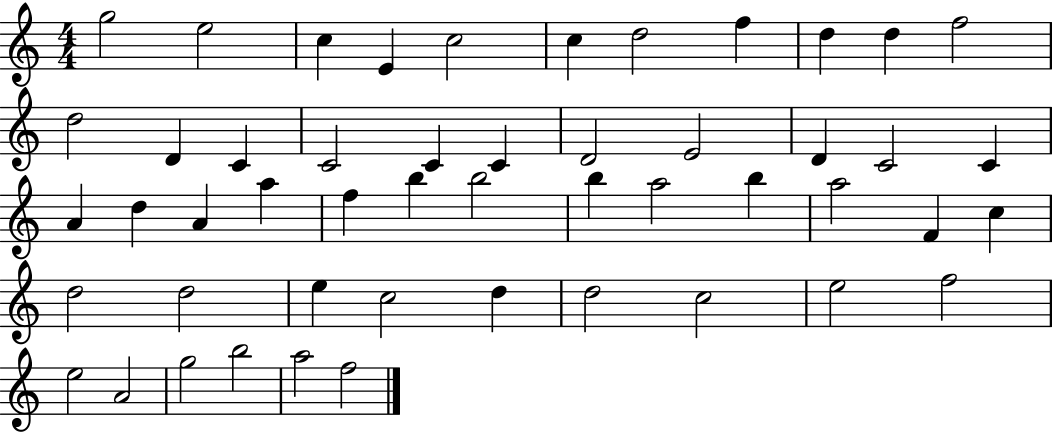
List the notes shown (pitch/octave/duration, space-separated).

G5/h E5/h C5/q E4/q C5/h C5/q D5/h F5/q D5/q D5/q F5/h D5/h D4/q C4/q C4/h C4/q C4/q D4/h E4/h D4/q C4/h C4/q A4/q D5/q A4/q A5/q F5/q B5/q B5/h B5/q A5/h B5/q A5/h F4/q C5/q D5/h D5/h E5/q C5/h D5/q D5/h C5/h E5/h F5/h E5/h A4/h G5/h B5/h A5/h F5/h